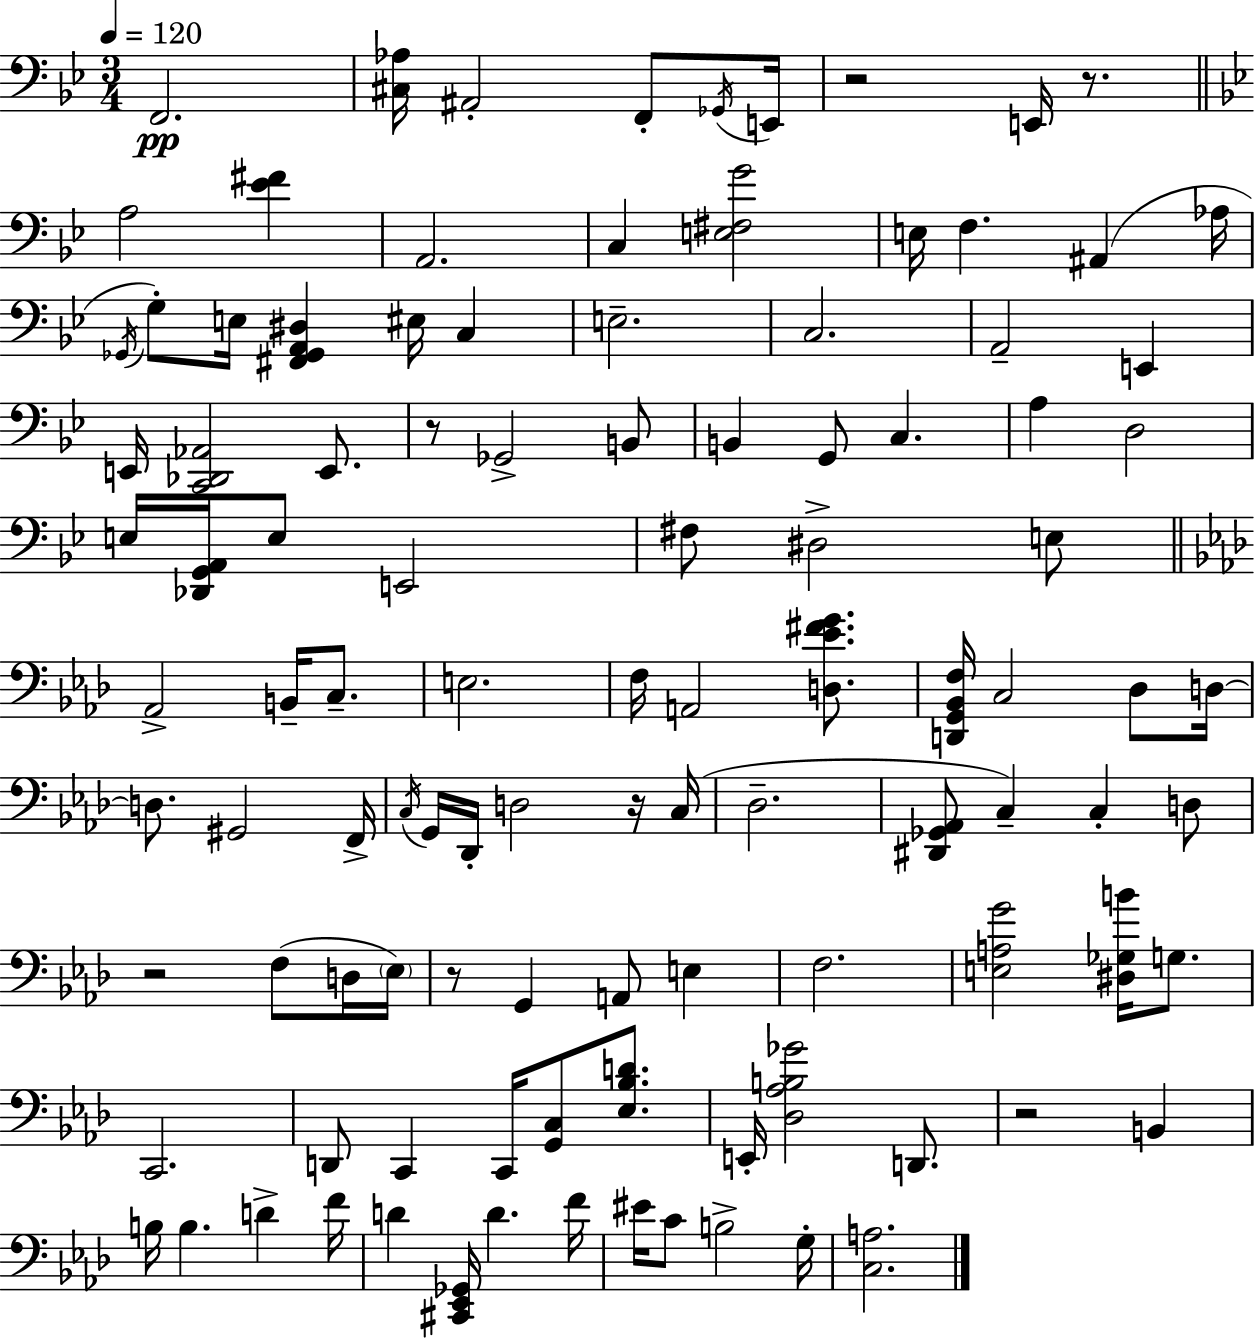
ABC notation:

X:1
T:
M:3/4
L:1/8
Q:1/4=120
K:Gm clef=bass
!pp!F,,6 | [^C,_A,]/2 .^A,,4 .F,, {/_G,,/2} =E,,/2 | z4 =E,,/2 z3/2 ||
K:Bb clef=bass
A,4 [E^F]2 | A,,6 | C,2 [=E,^F,G]4 | =E,/2 F,3 (^A,,2 _A,/2 |
{/_G,,/2} .=G,) =E,/2 [^F,,_G,,A,,^D,]2 ^E,/2 C,2 | !tenuto!=E,6 | C,6 | !tenuto!A,,4 =E,,2 |
=E,,/2 [C,,_D,,_A,,]4 =E,,3/2 | z !accent!_G,,4 =B,, | =B,,2 G,, C,3 | A,2 D,4 |
=E,/2 [_D,,G,,A,,]/2 =E, =E,,4 | ^F, !accent!^D,4 =E, ||
K:Ab clef=bass
!accent!A,,4 !tenuto!=B,,/2 !tenuto!C,3/2 | =E,6 | F,/2 =A,,4 [=D,E^FG]3/2 | [=D,,G,,B,,F,]/2 C,4 _D, =D,/2- |
=D,3/2 ^G,,4 !accent!F,,/2 | {/C,/2} G,,/2 .D,,/2 =D,4 z/2 (C,/2 | !tenuto!D,6 | [^D,,_G,,A,,] !tenuto!C,2) .C,2 =D, |
z4 (F, =D,/2 E,/2) | z G,,2 =A,, =E,2 | F,6 | [=E,=A,G]4 [^D,_G,=B]/2 =G,3/2 |
C,,6 | =D,, C,,2 C,,/2 [G,,C,] [E,B,=D]3/2 | .=E,,/2 [D,A,=B,_G]4 =D,,3/2 | z4 =B,,2 |
=B,/2 =B,3 !accent!=D2 F/2 | =D2 [^C,,E,,_G,,]/2 =D3 F/2 | ^E/2 C !accent!=B,4 .G,/2 | [C,=A,]6 |]